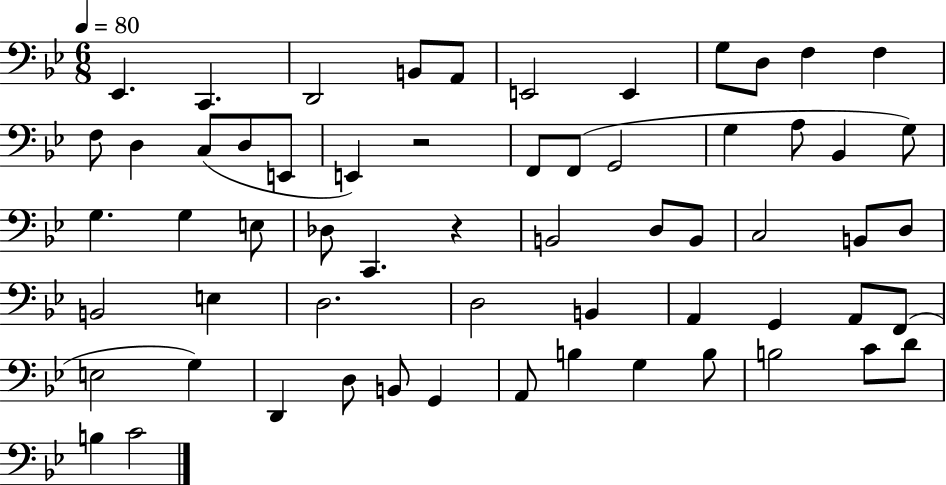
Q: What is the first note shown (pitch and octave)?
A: Eb2